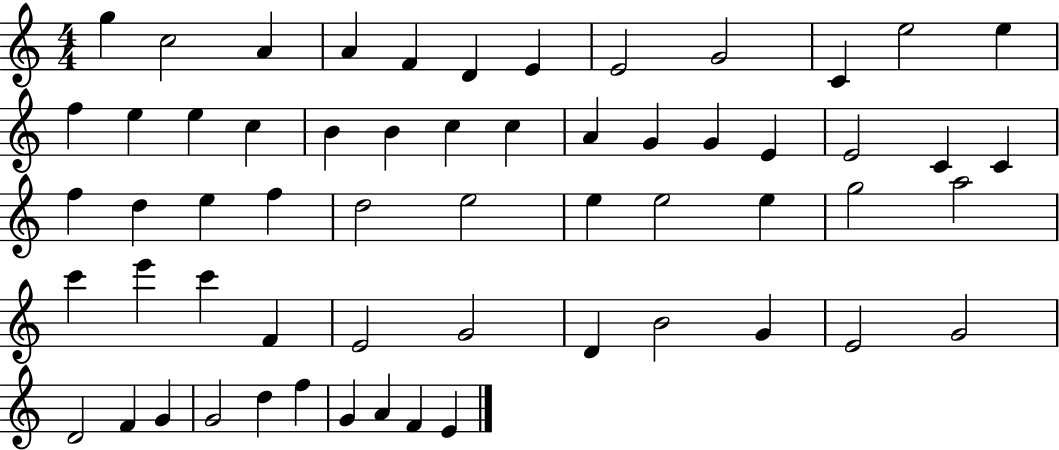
G5/q C5/h A4/q A4/q F4/q D4/q E4/q E4/h G4/h C4/q E5/h E5/q F5/q E5/q E5/q C5/q B4/q B4/q C5/q C5/q A4/q G4/q G4/q E4/q E4/h C4/q C4/q F5/q D5/q E5/q F5/q D5/h E5/h E5/q E5/h E5/q G5/h A5/h C6/q E6/q C6/q F4/q E4/h G4/h D4/q B4/h G4/q E4/h G4/h D4/h F4/q G4/q G4/h D5/q F5/q G4/q A4/q F4/q E4/q